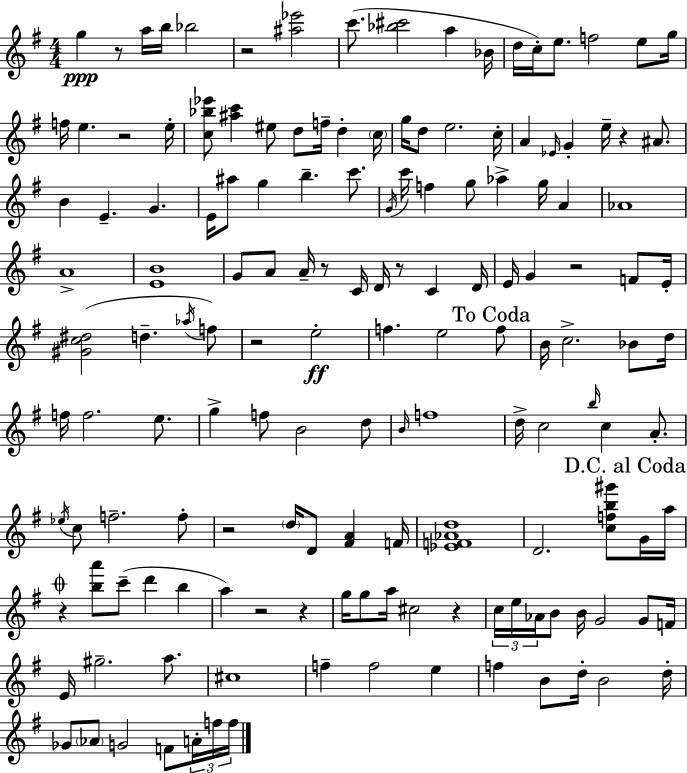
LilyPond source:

{
  \clef treble
  \numericTimeSignature
  \time 4/4
  \key e \minor
  g''4\ppp r8 a''16 b''16 bes''2 | r2 <ais'' ees'''>2 | c'''8.( <bes'' cis'''>2 a''4 bes'16 | d''16 c''16-.) e''8. f''2 e''8 g''16 | \break f''16 e''4. r2 e''16-. | <c'' bes'' ees'''>8 <ais'' c'''>4 eis''8 d''8 f''16-- d''4-. \parenthesize c''16 | g''16 d''8 e''2. c''16-. | a'4 \grace { ees'16 } g'4-. e''16-- r4 ais'8. | \break b'4 e'4.-- g'4. | e'16 ais''8 g''4 b''4.-- c'''8. | \acciaccatura { g'16 } c'''16 f''4 g''8 aes''4-> g''16 a'4 | aes'1 | \break a'1-> | <e' b'>1 | g'8 a'8 a'16-- r8 c'16 d'16 r8 c'4 d'16 | e'16 g'4 r2 f'8 e'16-. | \break <gis' c'' dis''>2( d''4.-- \acciaccatura { aes''16 }) f''8 | r2 e''2-.\ff | f''4. e''2 f''8 | \once \override Score.RehearsalMark.break-visibility = #begin-of-line-invisible \once \override Score.RehearsalMark.self-alignment-X = #RIGHT \mark "To Coda" b'16 c''2.-> bes'8 d''16 | \break f''16 f''2. e''8. | g''4-> f''8 b'2 d''8 | \grace { b'16 } f''1 | d''16-> c''2 \grace { b''16 } c''4 a'8.-. | \break \acciaccatura { ees''16 } c''8 f''2.-- f''8-. | r2 \parenthesize d''16 d'8 <fis' a'>4 f'16 | <ees' f' aes' d''>1 | d'2. <c'' f'' b'' gis'''>8 g'16 a''16 | \break \once \override Score.RehearsalMark.break-visibility = #begin-of-line-invisible \once \override Score.RehearsalMark.self-alignment-X = #RIGHT \mark "D.C. al Coda" <>^\markup { \musicglyph "scripts.coda" } r4 <b'' a'''>8 c'''8--( d'''4 b''4 | a''4) r2 r4 | g''16 g''8 a''16 cis''2 r4 | \tuplet 3/2 { c''16 e''16 aes'16 } b'8 b'16 g'2 g'8 f'16 | \break e'16 gis''2.-- a''8. | cis''1 | f''4-- f''2 e''4 | f''4 b'8 d''16-. b'2 d''16-. | \break ges'8 \parenthesize aes'8 g'2 f'8 \tuplet 3/2 { a'16-. f''16 f''16 } | \bar "|."
}